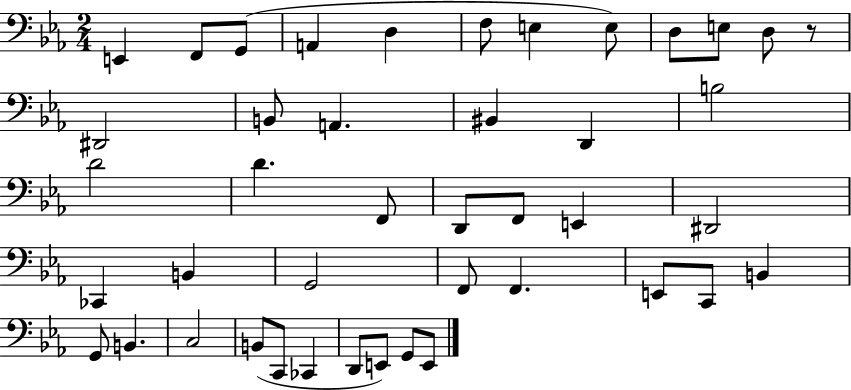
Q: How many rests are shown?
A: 1